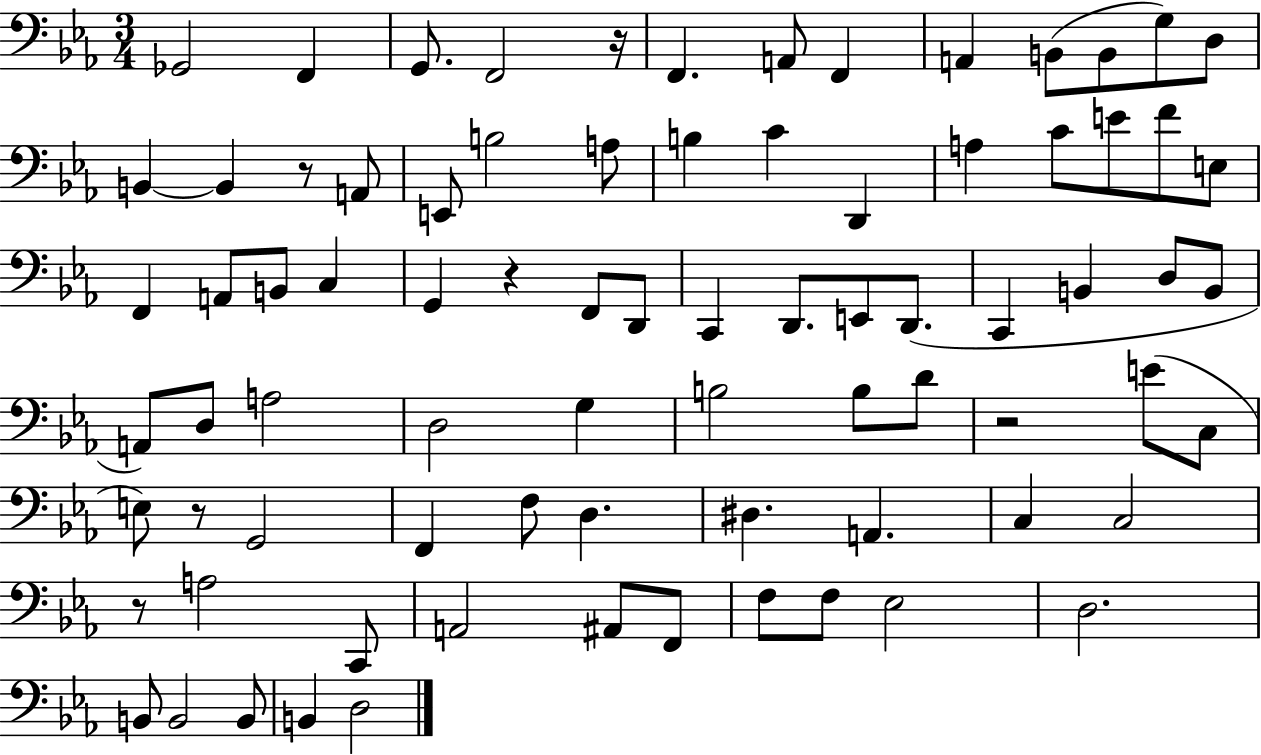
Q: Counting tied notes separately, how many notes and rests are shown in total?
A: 80